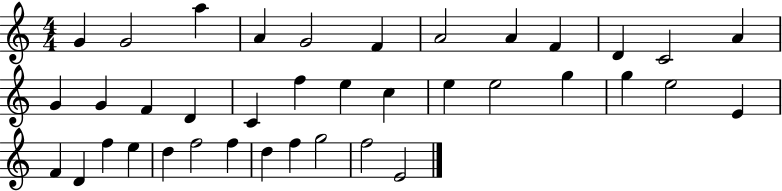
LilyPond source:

{
  \clef treble
  \numericTimeSignature
  \time 4/4
  \key c \major
  g'4 g'2 a''4 | a'4 g'2 f'4 | a'2 a'4 f'4 | d'4 c'2 a'4 | \break g'4 g'4 f'4 d'4 | c'4 f''4 e''4 c''4 | e''4 e''2 g''4 | g''4 e''2 e'4 | \break f'4 d'4 f''4 e''4 | d''4 f''2 f''4 | d''4 f''4 g''2 | f''2 e'2 | \break \bar "|."
}